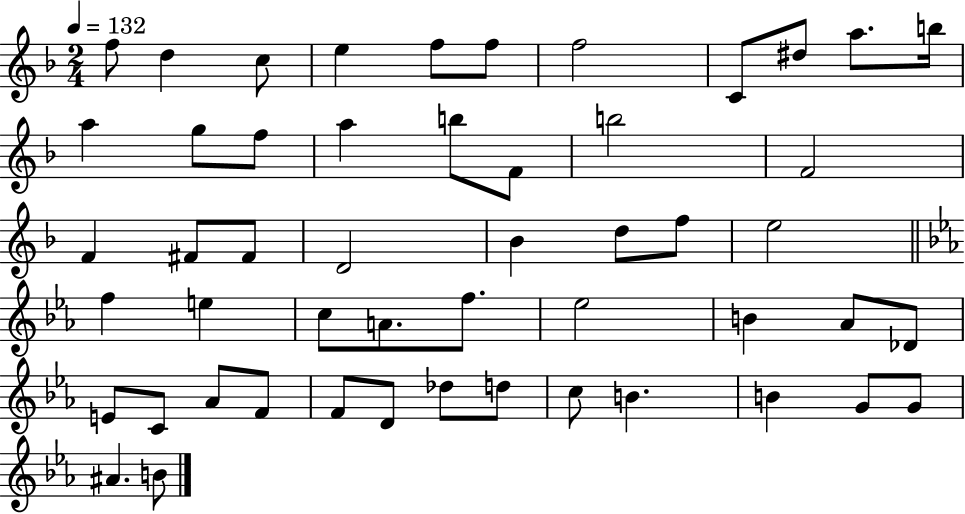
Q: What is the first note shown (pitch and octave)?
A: F5